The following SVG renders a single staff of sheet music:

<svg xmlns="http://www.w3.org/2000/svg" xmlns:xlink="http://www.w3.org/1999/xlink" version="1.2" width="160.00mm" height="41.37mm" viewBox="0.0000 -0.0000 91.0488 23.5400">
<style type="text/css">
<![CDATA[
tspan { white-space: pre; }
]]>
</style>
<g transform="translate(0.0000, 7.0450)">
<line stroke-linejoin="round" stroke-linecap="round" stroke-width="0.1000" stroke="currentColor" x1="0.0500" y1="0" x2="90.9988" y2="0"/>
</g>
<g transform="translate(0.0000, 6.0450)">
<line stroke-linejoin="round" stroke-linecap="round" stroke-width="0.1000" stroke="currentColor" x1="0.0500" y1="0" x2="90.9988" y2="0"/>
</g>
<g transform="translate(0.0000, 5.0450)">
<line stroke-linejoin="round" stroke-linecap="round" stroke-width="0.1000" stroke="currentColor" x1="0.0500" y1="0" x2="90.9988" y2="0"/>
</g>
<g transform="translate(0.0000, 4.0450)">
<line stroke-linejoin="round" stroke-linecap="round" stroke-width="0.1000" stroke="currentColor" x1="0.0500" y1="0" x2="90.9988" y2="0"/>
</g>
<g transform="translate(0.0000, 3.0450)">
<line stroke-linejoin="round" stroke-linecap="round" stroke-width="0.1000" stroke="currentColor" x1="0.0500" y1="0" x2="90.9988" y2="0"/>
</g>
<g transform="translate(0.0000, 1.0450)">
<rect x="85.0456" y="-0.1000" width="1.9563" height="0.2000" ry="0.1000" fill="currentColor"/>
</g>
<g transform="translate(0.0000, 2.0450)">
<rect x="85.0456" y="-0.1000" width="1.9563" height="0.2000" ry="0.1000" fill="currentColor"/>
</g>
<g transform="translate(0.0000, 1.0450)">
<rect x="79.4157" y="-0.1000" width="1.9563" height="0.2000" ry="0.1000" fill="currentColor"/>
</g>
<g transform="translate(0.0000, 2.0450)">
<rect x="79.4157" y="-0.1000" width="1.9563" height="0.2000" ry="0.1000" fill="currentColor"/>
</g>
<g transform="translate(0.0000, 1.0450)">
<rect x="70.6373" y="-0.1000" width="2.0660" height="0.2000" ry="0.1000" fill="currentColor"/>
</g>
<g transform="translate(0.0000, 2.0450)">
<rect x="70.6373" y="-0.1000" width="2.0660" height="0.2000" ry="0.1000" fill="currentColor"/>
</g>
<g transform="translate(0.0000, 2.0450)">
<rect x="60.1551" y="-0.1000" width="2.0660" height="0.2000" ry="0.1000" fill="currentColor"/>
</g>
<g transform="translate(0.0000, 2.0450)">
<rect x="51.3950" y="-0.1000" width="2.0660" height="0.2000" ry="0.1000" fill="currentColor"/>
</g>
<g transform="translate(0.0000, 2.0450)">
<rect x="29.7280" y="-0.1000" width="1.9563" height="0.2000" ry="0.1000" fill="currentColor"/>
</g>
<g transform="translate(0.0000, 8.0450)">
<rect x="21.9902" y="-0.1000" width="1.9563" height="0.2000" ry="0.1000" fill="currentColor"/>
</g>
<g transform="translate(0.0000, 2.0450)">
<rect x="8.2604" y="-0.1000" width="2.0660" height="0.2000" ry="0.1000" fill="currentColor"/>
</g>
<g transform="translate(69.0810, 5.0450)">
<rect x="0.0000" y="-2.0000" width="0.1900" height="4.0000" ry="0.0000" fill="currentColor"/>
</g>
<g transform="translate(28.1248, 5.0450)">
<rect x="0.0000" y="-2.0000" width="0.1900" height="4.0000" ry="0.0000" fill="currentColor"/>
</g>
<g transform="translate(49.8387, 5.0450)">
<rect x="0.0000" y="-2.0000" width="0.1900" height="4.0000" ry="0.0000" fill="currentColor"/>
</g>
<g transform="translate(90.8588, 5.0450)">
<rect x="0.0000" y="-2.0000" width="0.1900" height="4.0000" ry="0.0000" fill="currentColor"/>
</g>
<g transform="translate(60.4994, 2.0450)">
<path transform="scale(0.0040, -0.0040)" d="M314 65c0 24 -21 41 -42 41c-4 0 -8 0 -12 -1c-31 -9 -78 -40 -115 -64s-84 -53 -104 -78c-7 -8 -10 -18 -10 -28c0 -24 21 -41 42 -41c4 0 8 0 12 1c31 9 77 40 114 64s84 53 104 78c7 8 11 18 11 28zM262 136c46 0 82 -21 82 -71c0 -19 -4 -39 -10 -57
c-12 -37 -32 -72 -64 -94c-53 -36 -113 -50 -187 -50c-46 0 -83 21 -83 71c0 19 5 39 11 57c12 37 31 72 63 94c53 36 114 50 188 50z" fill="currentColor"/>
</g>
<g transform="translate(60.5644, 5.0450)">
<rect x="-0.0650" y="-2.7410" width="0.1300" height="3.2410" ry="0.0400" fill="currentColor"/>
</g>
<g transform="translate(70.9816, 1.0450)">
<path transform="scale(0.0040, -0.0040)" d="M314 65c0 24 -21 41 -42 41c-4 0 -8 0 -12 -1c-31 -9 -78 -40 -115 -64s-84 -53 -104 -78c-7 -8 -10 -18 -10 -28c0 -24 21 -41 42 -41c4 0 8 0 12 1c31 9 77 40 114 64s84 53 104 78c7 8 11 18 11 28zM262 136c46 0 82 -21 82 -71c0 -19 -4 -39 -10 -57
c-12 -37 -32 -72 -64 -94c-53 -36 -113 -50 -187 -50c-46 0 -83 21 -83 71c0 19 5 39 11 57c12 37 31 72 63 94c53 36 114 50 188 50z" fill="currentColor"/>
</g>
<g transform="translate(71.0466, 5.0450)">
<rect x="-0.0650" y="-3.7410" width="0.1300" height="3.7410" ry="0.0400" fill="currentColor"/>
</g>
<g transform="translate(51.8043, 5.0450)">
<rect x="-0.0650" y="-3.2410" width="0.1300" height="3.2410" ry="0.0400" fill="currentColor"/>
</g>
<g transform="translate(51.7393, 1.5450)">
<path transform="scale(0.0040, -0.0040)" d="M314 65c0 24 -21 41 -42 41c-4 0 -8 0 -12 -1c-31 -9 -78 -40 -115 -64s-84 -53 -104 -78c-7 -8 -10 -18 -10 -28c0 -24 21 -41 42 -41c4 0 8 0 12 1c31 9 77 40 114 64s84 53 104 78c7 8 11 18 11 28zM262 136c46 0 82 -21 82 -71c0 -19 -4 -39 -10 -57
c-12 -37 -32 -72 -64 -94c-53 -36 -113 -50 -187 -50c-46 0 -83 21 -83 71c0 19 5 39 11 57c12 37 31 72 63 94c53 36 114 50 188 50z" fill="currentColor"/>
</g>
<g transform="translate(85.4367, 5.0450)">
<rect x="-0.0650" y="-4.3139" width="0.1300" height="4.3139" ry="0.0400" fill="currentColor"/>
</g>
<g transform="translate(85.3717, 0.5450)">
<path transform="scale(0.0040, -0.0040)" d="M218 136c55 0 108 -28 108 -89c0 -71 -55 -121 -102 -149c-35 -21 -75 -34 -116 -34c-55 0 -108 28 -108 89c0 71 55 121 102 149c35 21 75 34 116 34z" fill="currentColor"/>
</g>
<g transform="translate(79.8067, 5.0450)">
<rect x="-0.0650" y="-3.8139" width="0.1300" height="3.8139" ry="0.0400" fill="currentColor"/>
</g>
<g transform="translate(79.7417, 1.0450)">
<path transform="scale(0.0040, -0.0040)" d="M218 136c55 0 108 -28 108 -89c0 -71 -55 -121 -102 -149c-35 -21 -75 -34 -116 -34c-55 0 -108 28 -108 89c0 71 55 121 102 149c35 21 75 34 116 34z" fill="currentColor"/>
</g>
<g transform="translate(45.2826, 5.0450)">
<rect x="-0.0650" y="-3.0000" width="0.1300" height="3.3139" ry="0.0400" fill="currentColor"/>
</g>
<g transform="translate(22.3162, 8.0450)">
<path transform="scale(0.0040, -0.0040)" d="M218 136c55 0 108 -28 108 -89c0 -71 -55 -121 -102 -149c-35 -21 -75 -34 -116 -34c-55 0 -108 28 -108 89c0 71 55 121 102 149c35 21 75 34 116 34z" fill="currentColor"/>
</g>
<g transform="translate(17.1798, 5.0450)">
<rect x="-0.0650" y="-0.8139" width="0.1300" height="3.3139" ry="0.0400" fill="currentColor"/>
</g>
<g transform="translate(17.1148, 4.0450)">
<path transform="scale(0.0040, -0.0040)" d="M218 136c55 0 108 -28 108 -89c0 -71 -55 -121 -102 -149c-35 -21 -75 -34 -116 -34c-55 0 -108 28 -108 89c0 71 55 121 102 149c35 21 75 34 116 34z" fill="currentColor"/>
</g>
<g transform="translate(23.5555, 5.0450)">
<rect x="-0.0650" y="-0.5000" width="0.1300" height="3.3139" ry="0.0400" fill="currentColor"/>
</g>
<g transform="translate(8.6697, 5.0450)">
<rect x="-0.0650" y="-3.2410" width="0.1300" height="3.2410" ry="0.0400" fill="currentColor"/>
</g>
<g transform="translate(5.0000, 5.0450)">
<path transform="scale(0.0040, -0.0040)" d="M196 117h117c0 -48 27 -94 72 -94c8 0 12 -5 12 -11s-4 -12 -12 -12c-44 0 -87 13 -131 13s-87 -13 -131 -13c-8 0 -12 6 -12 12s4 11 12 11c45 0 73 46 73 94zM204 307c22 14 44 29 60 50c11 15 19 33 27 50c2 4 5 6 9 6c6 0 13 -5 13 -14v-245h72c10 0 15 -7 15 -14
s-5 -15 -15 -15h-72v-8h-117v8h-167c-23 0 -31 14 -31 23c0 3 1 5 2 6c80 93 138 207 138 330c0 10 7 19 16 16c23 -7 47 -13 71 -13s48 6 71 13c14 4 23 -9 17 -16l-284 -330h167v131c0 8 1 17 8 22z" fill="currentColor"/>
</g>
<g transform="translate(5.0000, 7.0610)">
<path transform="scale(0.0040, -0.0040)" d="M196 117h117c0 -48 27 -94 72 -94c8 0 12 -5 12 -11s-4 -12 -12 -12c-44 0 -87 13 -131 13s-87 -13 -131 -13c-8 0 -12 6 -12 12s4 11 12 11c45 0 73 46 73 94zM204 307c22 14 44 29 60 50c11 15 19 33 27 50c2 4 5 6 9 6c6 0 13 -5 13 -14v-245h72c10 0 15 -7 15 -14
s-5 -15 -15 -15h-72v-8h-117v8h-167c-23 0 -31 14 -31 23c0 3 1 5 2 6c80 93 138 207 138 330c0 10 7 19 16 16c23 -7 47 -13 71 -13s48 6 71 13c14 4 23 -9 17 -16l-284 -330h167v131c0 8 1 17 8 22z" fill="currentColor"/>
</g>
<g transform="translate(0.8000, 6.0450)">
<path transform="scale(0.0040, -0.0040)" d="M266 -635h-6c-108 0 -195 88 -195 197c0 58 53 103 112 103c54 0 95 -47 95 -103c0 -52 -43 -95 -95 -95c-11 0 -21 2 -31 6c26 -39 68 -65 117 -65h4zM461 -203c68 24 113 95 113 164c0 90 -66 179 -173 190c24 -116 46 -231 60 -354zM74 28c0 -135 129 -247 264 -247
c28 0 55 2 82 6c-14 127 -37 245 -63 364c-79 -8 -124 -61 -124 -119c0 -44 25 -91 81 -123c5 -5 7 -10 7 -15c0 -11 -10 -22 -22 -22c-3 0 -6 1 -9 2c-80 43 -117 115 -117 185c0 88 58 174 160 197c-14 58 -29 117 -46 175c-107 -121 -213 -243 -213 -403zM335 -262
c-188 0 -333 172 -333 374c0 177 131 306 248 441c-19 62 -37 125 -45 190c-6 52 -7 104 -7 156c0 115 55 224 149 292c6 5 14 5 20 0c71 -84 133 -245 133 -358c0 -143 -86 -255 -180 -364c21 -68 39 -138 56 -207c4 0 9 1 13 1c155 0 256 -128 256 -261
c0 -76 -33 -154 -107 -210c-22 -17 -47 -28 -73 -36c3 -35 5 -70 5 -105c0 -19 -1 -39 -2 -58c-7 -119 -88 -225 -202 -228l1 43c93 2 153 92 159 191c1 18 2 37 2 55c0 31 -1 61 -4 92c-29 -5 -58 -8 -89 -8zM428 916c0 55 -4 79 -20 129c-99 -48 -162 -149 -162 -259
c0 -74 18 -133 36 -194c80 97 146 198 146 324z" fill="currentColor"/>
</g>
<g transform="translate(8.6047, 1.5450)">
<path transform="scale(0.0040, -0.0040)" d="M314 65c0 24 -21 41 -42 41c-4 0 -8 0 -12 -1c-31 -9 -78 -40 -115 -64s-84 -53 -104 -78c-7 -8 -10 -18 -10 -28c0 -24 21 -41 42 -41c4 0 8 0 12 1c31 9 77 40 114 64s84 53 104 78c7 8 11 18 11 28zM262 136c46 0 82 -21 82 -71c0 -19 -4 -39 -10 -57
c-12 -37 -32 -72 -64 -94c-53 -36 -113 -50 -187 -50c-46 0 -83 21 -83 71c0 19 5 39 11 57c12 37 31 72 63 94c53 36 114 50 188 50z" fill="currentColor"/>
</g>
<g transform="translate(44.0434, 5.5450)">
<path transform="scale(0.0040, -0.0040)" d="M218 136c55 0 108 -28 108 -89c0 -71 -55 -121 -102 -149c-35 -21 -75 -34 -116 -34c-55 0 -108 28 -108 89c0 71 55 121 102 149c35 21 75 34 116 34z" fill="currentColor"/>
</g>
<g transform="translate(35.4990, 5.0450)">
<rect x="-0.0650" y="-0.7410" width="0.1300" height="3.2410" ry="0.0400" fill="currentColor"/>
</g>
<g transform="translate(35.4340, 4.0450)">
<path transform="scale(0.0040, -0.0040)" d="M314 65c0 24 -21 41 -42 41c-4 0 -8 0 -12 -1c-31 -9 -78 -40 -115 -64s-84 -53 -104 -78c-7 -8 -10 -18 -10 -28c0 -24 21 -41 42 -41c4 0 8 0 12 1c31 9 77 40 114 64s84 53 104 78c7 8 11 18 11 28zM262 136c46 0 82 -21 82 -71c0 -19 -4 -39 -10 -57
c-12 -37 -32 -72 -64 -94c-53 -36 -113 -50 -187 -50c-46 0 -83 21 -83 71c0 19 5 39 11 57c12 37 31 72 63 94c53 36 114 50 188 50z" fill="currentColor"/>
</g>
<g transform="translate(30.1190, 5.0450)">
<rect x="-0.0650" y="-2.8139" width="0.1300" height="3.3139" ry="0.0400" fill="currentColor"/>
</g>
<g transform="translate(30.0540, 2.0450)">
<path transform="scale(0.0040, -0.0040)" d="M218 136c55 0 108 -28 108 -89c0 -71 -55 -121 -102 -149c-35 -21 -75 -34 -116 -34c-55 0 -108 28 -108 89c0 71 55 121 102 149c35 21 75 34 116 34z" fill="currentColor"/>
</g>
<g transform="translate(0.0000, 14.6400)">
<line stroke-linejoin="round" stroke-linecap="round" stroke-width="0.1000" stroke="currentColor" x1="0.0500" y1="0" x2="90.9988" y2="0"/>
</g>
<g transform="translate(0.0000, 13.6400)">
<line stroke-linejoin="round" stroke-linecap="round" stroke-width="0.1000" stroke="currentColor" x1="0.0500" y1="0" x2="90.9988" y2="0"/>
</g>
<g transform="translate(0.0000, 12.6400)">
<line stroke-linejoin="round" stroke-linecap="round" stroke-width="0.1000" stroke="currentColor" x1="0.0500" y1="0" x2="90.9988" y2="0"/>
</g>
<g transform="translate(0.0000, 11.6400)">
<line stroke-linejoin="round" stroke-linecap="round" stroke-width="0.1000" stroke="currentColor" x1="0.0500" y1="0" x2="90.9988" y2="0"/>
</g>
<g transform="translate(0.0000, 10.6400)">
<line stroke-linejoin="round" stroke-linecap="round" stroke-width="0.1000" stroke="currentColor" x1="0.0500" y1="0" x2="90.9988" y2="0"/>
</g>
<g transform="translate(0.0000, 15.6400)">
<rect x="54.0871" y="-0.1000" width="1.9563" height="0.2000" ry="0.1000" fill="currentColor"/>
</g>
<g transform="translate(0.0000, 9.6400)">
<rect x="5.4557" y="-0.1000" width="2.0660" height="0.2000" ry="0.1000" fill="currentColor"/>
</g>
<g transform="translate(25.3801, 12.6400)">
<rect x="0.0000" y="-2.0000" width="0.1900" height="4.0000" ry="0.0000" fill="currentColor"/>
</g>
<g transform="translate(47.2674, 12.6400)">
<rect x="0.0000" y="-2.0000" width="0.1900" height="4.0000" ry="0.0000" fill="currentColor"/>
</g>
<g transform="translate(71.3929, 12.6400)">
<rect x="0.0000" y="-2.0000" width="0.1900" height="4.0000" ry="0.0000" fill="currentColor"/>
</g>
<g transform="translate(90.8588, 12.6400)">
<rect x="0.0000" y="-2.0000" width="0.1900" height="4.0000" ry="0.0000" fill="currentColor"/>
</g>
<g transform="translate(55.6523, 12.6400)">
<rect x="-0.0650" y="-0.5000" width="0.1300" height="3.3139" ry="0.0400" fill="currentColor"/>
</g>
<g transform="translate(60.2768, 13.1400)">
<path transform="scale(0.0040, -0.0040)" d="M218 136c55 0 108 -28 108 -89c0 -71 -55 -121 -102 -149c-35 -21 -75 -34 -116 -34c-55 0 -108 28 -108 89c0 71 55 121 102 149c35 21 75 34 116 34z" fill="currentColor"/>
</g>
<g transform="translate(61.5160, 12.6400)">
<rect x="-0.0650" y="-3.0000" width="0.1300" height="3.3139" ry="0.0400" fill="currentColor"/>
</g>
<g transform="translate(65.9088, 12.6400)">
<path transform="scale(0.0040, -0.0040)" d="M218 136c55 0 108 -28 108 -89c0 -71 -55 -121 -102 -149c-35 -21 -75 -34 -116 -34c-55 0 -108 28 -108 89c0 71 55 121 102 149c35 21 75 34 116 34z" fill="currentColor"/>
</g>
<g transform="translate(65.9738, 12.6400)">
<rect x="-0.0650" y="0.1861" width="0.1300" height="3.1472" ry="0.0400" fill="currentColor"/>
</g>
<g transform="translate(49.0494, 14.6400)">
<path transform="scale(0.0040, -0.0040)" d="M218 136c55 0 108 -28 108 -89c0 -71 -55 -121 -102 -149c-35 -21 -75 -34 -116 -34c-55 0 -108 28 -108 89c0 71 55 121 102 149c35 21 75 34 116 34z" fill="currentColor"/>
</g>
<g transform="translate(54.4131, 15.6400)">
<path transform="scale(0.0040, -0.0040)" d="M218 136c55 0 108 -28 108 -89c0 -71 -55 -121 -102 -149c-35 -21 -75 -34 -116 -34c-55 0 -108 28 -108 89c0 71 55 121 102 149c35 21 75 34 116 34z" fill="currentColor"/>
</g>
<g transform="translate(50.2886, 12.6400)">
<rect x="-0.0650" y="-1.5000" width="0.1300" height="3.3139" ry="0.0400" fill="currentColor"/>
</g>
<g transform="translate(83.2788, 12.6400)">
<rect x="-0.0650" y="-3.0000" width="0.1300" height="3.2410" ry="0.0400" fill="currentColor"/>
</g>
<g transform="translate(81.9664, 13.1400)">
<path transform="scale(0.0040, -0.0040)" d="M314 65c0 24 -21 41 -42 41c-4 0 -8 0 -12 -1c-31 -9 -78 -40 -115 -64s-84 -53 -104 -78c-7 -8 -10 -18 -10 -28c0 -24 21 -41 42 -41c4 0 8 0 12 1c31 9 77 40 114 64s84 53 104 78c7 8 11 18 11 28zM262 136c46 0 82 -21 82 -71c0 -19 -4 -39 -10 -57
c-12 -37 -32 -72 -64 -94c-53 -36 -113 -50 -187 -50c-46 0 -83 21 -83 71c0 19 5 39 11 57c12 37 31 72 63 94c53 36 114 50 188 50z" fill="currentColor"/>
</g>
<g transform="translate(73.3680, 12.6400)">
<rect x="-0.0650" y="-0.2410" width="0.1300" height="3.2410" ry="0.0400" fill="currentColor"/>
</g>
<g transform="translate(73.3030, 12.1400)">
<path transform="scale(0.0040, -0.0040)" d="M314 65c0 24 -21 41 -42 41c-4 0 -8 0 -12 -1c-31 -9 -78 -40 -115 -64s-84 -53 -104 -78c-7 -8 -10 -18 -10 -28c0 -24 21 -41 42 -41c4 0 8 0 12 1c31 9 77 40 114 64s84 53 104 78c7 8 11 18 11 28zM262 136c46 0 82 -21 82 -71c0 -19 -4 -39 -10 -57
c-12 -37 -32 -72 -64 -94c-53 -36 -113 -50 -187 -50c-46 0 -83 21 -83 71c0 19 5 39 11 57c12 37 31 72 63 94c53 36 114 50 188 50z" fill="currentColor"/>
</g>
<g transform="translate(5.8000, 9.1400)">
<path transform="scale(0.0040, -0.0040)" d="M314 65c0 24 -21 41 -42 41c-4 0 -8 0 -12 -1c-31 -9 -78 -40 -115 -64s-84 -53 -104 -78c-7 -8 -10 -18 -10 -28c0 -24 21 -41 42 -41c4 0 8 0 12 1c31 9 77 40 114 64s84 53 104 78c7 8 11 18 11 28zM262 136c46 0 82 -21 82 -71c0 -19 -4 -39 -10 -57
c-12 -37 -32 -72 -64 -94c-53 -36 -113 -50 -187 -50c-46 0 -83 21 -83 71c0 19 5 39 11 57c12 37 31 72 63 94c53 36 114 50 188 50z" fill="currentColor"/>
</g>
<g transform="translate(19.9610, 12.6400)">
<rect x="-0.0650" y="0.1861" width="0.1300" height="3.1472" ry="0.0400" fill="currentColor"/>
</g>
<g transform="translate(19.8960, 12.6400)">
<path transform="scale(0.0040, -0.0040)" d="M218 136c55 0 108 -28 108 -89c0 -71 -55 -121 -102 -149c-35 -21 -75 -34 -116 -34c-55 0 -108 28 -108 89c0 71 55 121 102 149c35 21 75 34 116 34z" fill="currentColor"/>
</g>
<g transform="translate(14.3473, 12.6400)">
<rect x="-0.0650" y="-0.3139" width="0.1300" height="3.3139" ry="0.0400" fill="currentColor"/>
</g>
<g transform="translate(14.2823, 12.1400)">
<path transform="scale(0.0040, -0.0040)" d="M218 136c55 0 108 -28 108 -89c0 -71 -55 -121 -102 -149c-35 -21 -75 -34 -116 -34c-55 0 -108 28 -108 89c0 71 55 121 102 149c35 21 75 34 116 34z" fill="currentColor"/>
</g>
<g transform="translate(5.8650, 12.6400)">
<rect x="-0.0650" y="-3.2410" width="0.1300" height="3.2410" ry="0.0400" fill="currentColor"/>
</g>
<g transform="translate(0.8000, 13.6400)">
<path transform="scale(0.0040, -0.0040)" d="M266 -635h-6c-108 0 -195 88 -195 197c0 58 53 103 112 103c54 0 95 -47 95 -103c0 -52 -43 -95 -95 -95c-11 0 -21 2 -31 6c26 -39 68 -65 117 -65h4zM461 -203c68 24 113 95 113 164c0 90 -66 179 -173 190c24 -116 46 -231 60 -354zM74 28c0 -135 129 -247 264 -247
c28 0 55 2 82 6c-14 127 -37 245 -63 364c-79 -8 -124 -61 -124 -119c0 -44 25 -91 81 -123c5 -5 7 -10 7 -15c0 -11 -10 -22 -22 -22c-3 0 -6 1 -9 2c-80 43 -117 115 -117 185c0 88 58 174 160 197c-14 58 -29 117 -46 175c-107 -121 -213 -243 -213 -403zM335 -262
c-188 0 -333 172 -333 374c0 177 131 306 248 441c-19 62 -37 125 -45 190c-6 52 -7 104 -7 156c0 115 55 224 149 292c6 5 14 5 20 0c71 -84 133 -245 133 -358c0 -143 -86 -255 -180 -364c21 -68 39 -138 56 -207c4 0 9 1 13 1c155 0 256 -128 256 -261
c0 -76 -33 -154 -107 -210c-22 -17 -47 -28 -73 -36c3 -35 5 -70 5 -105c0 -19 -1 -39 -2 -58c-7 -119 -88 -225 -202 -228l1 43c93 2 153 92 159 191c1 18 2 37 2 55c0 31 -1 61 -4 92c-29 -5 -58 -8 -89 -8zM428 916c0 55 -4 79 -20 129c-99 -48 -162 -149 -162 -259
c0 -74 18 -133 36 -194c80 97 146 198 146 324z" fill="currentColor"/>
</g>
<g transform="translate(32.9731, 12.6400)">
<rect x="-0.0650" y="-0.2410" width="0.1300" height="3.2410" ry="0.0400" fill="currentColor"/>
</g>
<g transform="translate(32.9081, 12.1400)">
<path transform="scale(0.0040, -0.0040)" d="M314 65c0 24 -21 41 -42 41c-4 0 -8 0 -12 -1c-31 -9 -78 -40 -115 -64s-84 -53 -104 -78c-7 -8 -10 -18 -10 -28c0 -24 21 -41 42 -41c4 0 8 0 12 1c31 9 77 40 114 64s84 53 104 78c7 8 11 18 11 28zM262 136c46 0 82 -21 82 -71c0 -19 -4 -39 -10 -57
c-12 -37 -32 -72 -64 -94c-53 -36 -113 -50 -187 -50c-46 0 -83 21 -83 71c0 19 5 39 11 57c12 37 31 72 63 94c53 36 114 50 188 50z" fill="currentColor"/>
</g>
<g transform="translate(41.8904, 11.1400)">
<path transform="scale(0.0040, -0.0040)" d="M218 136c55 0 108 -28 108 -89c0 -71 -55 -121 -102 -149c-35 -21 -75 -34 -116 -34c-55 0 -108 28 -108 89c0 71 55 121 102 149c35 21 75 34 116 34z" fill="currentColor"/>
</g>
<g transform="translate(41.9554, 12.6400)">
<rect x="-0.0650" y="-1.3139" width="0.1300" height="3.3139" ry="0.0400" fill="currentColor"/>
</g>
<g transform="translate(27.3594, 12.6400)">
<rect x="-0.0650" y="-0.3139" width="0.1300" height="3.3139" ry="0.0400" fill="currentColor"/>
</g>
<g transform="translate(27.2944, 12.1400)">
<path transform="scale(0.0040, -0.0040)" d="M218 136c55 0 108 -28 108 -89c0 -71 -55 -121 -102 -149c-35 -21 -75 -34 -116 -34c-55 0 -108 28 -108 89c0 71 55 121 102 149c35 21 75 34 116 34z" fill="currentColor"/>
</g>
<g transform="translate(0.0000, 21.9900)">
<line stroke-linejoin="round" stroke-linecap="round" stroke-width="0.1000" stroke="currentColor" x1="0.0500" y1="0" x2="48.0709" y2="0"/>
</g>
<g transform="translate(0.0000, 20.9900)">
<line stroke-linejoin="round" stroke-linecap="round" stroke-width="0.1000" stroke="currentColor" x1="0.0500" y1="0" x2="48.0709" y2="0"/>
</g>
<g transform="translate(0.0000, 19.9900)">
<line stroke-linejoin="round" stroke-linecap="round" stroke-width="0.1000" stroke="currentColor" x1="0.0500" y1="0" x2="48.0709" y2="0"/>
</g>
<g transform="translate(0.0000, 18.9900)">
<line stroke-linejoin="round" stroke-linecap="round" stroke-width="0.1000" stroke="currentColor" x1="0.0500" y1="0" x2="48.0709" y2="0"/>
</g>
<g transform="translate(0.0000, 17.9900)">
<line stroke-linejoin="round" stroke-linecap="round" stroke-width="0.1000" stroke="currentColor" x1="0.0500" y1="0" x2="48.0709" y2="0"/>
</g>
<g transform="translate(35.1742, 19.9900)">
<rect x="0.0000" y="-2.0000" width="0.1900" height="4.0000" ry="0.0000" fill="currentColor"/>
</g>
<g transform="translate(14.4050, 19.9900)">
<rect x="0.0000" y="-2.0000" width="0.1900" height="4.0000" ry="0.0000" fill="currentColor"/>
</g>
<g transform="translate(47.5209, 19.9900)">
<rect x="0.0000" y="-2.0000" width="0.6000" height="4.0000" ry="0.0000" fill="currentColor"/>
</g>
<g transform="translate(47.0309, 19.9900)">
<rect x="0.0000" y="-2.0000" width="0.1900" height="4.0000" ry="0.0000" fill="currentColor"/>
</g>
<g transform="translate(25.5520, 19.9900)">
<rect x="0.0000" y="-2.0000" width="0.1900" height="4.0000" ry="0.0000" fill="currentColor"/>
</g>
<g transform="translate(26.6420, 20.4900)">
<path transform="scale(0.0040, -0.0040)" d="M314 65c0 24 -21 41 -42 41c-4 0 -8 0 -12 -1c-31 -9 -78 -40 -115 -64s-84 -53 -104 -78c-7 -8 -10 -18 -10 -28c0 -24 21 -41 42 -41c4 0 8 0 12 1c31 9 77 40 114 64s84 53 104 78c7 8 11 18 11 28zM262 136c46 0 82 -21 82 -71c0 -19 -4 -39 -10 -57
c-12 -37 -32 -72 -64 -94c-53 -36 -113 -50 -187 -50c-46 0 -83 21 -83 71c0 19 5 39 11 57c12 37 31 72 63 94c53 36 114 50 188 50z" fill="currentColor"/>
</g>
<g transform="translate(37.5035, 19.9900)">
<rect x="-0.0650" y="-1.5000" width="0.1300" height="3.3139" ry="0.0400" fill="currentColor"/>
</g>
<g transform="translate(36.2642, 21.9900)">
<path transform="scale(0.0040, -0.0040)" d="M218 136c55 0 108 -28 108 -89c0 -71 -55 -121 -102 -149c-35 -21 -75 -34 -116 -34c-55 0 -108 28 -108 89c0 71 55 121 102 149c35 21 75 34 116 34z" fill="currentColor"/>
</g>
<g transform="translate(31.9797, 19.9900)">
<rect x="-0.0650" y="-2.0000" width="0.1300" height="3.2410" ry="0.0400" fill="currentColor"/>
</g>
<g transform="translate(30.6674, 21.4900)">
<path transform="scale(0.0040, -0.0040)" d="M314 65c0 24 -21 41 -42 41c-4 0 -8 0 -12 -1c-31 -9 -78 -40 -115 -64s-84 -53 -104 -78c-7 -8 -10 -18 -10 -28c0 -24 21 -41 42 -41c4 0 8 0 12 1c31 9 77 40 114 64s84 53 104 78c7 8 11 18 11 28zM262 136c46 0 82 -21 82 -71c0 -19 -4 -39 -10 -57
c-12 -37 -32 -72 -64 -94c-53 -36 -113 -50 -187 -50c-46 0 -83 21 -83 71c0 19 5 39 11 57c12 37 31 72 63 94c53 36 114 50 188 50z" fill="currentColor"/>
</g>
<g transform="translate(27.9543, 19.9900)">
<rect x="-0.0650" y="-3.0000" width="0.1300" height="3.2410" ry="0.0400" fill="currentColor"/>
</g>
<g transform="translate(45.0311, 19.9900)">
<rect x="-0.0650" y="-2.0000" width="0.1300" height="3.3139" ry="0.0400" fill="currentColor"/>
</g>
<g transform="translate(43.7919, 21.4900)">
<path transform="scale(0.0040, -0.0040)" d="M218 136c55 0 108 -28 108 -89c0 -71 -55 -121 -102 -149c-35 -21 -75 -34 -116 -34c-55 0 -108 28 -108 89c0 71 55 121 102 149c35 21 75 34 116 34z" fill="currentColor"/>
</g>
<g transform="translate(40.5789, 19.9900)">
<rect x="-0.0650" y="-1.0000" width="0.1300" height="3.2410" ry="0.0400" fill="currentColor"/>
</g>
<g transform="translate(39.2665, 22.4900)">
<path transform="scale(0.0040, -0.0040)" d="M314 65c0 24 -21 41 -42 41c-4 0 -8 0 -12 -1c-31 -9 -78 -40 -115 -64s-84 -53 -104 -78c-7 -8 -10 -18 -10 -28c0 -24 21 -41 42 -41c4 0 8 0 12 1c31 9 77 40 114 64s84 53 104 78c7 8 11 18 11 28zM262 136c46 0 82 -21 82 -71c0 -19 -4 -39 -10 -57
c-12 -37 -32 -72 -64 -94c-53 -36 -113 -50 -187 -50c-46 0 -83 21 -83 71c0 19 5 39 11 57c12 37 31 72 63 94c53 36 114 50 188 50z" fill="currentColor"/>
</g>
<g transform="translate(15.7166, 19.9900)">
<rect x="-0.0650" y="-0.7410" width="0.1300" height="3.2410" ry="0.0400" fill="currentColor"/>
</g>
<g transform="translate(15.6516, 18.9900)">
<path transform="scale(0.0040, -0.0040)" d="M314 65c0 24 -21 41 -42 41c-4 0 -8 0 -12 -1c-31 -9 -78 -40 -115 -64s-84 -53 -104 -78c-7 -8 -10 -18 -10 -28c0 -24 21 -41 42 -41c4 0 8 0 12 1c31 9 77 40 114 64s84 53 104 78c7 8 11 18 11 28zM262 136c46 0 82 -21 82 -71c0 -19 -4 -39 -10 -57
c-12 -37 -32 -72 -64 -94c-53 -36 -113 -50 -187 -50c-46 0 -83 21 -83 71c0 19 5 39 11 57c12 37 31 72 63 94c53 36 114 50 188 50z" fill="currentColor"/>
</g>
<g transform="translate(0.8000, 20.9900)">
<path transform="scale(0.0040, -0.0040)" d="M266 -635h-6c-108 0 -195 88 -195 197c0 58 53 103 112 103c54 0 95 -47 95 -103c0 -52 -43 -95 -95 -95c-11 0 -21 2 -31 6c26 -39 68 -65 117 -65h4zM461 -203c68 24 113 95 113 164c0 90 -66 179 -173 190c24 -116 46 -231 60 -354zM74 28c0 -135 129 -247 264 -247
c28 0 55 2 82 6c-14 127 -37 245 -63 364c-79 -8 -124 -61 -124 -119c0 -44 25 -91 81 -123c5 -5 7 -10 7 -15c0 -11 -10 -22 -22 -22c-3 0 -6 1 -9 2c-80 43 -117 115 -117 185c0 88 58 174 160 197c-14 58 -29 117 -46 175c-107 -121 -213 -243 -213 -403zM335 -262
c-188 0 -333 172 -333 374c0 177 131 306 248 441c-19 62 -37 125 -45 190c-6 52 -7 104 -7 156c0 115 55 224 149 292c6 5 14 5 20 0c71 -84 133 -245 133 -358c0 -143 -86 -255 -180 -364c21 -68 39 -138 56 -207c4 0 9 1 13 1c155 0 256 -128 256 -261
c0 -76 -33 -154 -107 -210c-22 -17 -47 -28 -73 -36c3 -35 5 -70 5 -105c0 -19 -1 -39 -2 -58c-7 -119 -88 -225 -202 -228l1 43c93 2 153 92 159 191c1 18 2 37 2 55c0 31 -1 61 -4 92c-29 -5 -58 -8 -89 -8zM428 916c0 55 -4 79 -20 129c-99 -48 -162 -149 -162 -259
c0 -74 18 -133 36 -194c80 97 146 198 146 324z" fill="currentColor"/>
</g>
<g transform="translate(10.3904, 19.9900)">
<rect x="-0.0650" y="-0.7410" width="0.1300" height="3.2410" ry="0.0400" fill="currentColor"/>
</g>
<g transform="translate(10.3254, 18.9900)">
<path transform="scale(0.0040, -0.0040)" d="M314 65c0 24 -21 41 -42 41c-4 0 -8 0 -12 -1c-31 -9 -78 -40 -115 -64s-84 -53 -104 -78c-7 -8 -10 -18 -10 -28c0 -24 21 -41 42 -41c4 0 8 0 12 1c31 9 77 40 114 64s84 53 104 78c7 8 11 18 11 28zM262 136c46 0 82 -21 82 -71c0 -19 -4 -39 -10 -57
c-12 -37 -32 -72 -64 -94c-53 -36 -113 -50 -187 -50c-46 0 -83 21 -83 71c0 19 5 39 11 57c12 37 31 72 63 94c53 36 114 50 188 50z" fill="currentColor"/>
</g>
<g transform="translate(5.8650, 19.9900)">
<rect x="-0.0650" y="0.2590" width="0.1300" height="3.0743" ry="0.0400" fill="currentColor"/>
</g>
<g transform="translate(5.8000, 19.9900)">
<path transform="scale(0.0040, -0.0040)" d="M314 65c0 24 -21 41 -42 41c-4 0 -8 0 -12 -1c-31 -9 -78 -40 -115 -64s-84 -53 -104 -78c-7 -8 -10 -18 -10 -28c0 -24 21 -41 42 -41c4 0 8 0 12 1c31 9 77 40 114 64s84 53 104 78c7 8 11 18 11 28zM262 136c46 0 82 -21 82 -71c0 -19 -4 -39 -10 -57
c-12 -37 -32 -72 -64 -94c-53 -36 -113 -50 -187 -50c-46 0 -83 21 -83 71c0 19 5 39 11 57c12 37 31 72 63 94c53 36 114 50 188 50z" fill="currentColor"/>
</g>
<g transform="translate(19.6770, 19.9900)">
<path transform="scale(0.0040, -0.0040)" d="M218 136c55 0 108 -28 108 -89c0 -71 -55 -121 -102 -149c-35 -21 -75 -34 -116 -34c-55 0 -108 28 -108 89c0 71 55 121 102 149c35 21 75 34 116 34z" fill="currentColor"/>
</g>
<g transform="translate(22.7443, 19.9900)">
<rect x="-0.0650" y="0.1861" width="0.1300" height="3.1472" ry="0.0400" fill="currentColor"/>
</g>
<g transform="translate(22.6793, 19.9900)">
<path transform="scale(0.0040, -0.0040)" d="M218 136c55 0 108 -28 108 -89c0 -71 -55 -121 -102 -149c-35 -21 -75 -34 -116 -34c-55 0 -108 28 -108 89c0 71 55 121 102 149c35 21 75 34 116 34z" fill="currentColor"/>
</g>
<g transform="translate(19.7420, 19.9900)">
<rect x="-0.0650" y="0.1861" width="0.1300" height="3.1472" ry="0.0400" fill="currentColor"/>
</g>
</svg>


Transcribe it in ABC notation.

X:1
T:
M:4/4
L:1/8
K:C
b4 d2 C2 | a2 d4 A2 | b4 a4 | c'4 c'2 d'2 |
b4 c2 B2 | c2 c4 e2 | E2 C2 A2 B2 | c4 A4 |
B4 d4 | d4 B2 B2 | A4 F4 | E2 D4 F2 |]